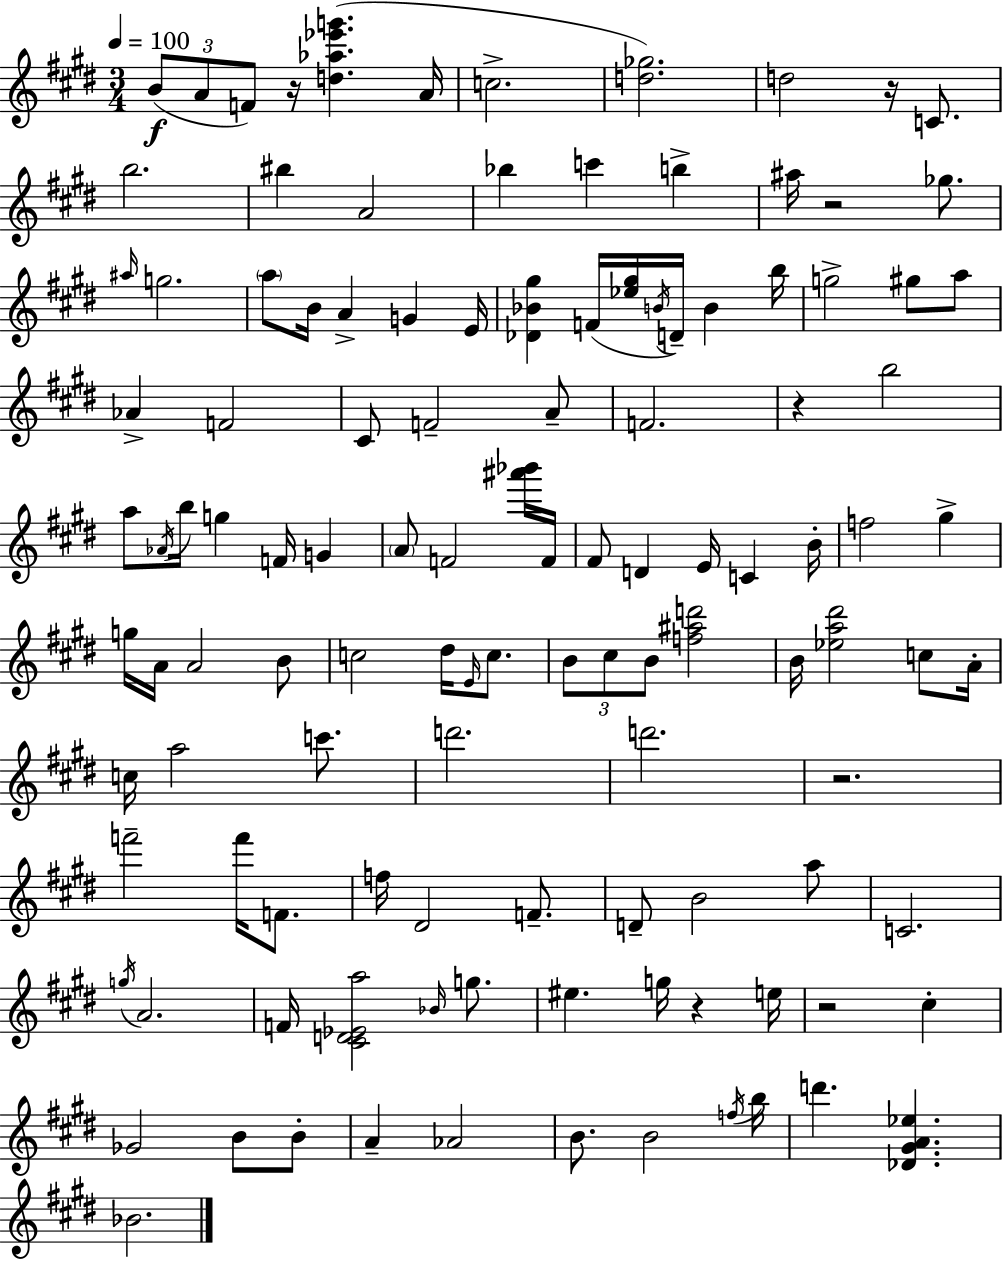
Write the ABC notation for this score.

X:1
T:
M:3/4
L:1/8
Q:1/4=100
K:E
(3(!f!B A =F) z/2 ([=d_a_e'=g']3 =A/2 | !accent!=c6 | [=d_g]6) | =d4 z/2 =C3/2 |
b6 | ^b2 A4 | _b2 =c'2 !accent!=b2 | ^a/2 z4 _g3/2 |
{^a/2} =g6 | a B/2 !accent!A2 =G2 E/2 | [_D_Bg]2 (=F/2 [_eg]/2 {/=B/2} !tenuto!=D/2) =B2 =b/2 | !accent!=g4 ^g a |
!accent!_A2 =F4 | C !tenuto!=F4 !tenuto!A | =F6 | z2 b4 |
a {/_A/2} b/2 =g2 =F/2 =G2 | A =F4 [^a'_b']/2 =F/2 | F =D2 E/2 =C2 .B/2 | =f4 !accent!g2 |
=g/2 A/2 A4 B | =c4 d/2 {E/2} =c3/2 | (3B c B [=f^a=d']4 | B/2 [_ead']4 =c .A/2 |
=c/2 a4 =c'3/2 | =d'6 | =d'6 | z6 |
!tenuto!=f'4 =f'/2 =F3/2 | =f/2 D4 !tenuto!=F3/2 | !tenuto!=D B4 a | =C6 |
{/=g/2} A6 | =F/2 [C=D_Ea]4 {_B/2} =g3/2 | ^e3 =g/2 z2 =e/2 | z4 .c2 |
_G4 B .B | !tenuto!A2 _A4 | B3/2 B4 {/=f/2} b/2 | =d'3 [_DGA_e]3 |
_B6 |]